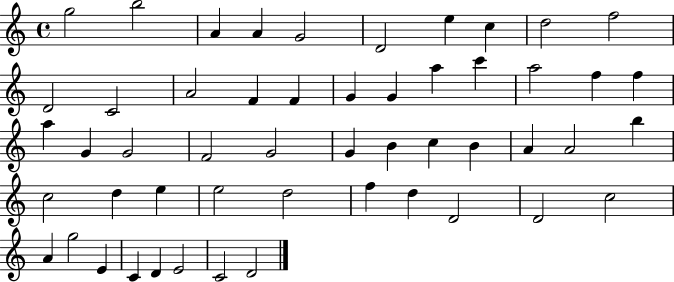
X:1
T:
M:C
L:1/8
K:C
g4 b4 | A2 A2 G4 | D4 e2 c2 | d4 f4 |
D4 C4 | A4 F2 F2 | G2 G2 a2 c'2 | a4 f2 f2 |
a2 G2 G4 | F4 G4 | G2 B2 c2 B2 | A2 A4 b2 |
c4 d2 e2 | e4 d4 | f2 d2 D4 | D4 c4 |
A2 g4 E2 | C2 D2 E4 | C4 D4 |]